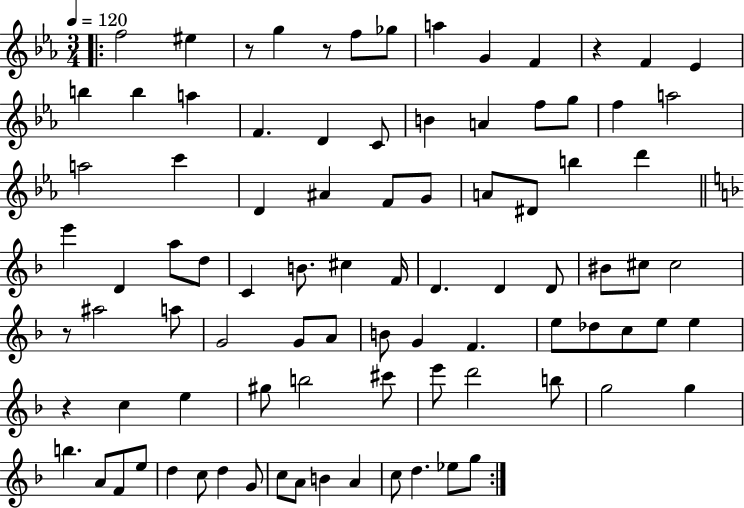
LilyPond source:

{
  \clef treble
  \numericTimeSignature
  \time 3/4
  \key ees \major
  \tempo 4 = 120
  \repeat volta 2 { \bar ".|:" f''2 eis''4 | r8 g''4 r8 f''8 ges''8 | a''4 g'4 f'4 | r4 f'4 ees'4 | \break b''4 b''4 a''4 | f'4. d'4 c'8 | b'4 a'4 f''8 g''8 | f''4 a''2 | \break a''2 c'''4 | d'4 ais'4 f'8 g'8 | a'8 dis'8 b''4 d'''4 | \bar "||" \break \key d \minor e'''4 d'4 a''8 d''8 | c'4 b'8. cis''4 f'16 | d'4. d'4 d'8 | bis'8 cis''8 cis''2 | \break r8 ais''2 a''8 | g'2 g'8 a'8 | b'8 g'4 f'4. | e''8 des''8 c''8 e''8 e''4 | \break r4 c''4 e''4 | gis''8 b''2 cis'''8 | e'''8 d'''2 b''8 | g''2 g''4 | \break b''4. a'8 f'8 e''8 | d''4 c''8 d''4 g'8 | c''8 a'8 b'4 a'4 | c''8 d''4. ees''8 g''8 | \break }
}